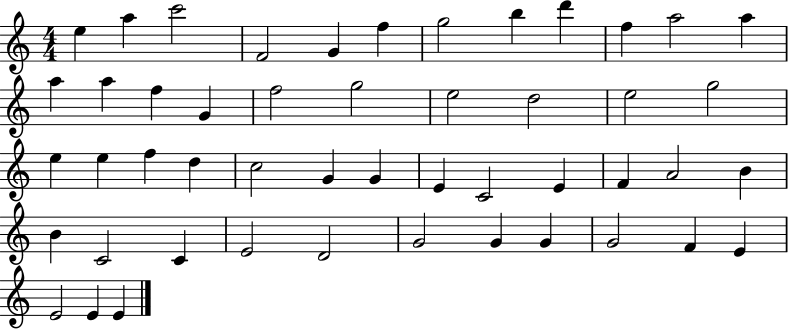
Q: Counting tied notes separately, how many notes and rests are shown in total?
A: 49